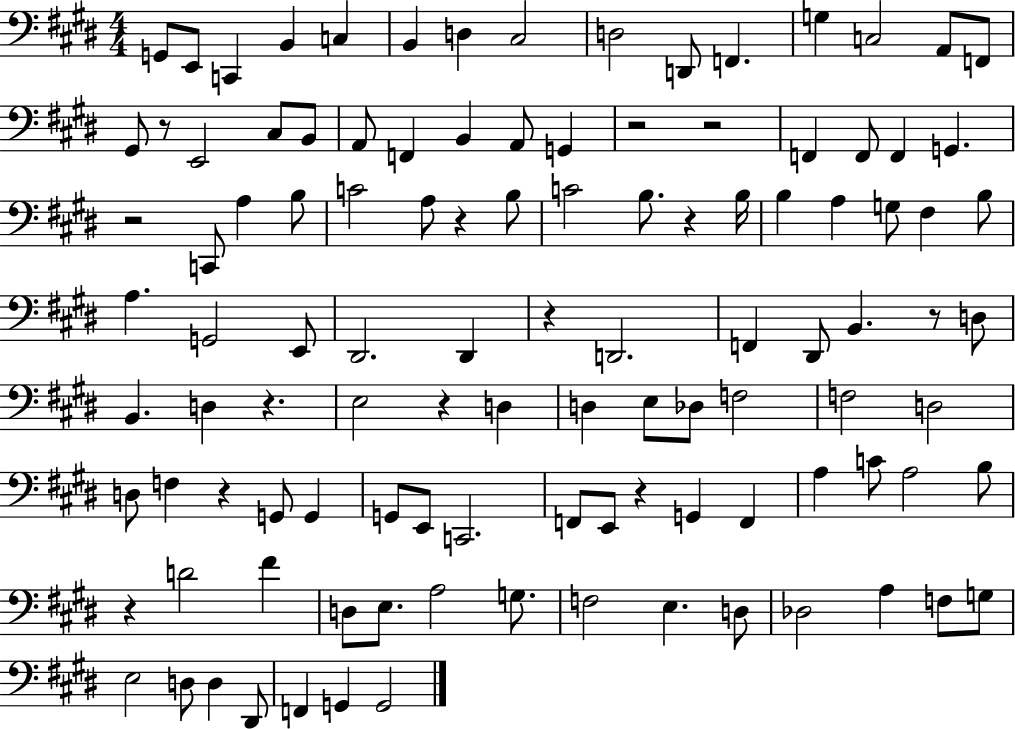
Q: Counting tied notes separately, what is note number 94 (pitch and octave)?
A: D#2